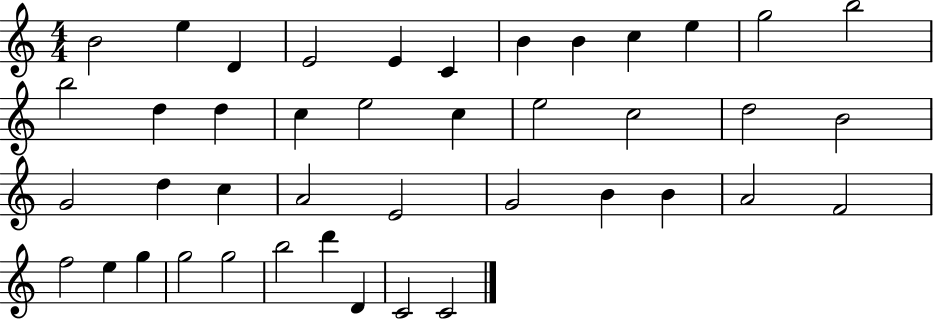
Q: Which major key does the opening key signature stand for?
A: C major